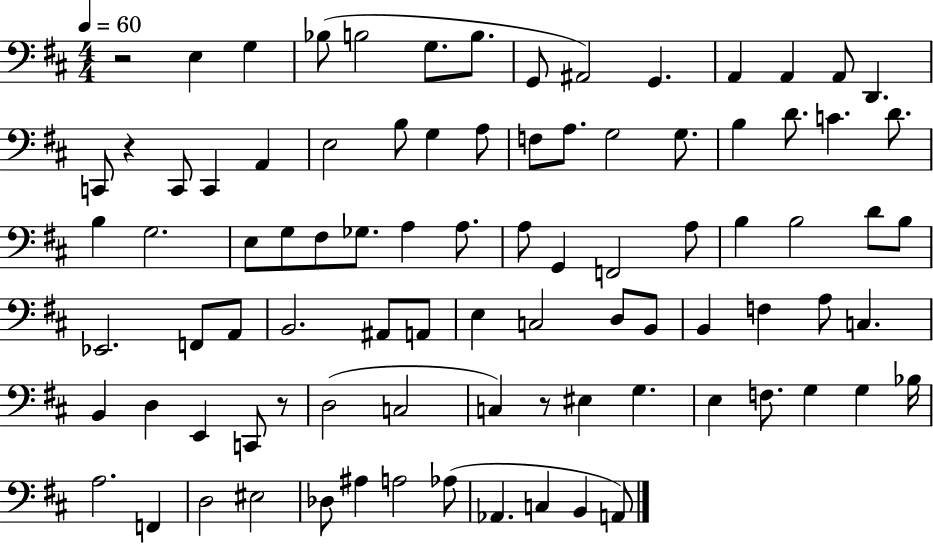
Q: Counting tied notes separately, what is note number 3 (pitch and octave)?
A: Bb3